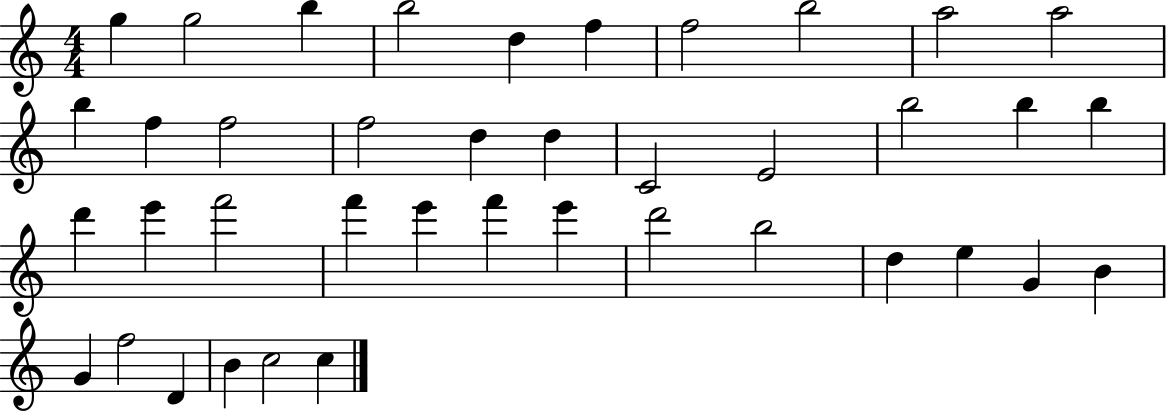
G5/q G5/h B5/q B5/h D5/q F5/q F5/h B5/h A5/h A5/h B5/q F5/q F5/h F5/h D5/q D5/q C4/h E4/h B5/h B5/q B5/q D6/q E6/q F6/h F6/q E6/q F6/q E6/q D6/h B5/h D5/q E5/q G4/q B4/q G4/q F5/h D4/q B4/q C5/h C5/q